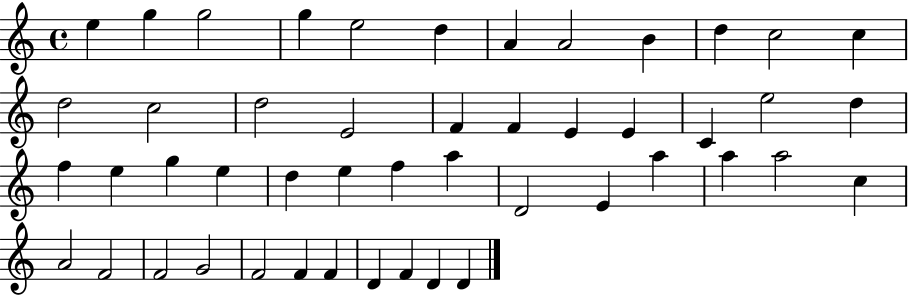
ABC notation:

X:1
T:
M:C
L:1/8
K:C
e2 g2 g4 | g2 e4 d2 | A2 A4 B2 | d2 c4 c2 |
d4 c4 | d4 E4 | F2 F2 E2 E2 | C2 e4 d2 |
f2 e2 g2 e2 | d2 e2 f2 a2 | D4 E2 a2 | a2 a4 c2 |
A4 F4 | F4 G4 | F4 F2 F2 | D2 F2 D2 D2 |]